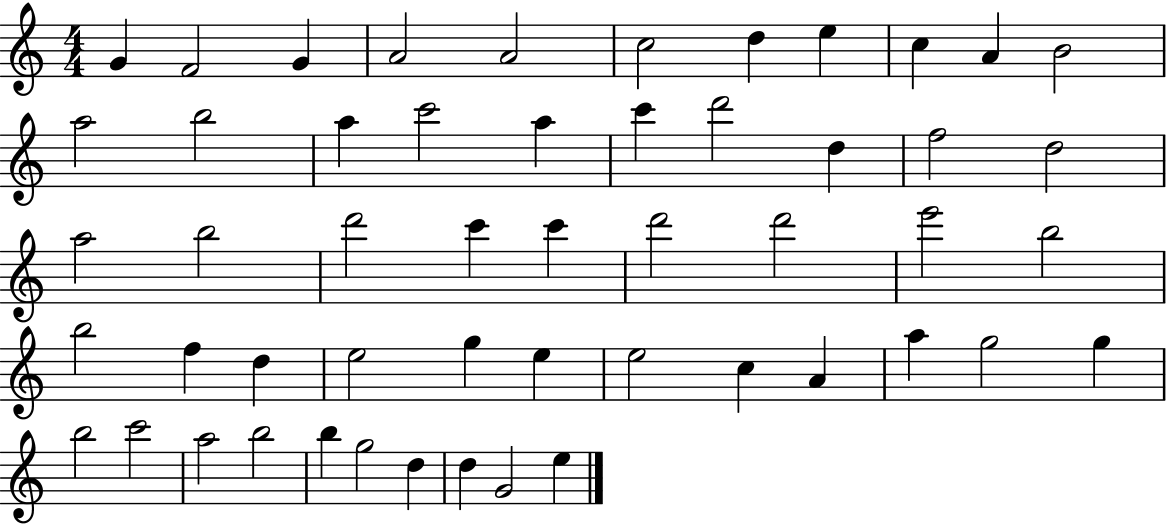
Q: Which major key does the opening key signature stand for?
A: C major